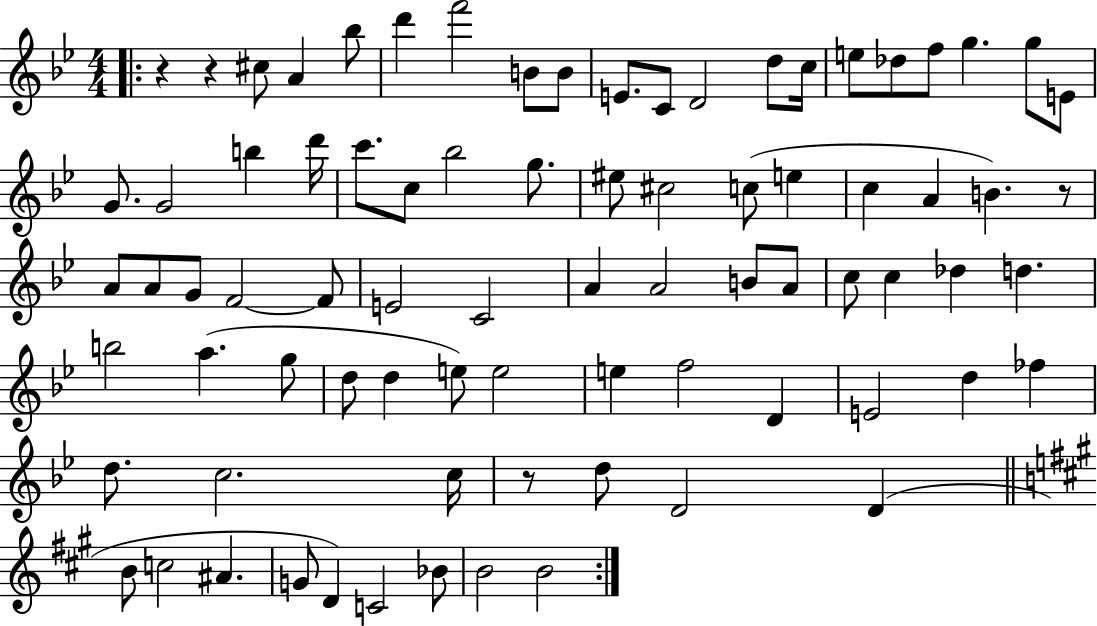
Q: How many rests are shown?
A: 4